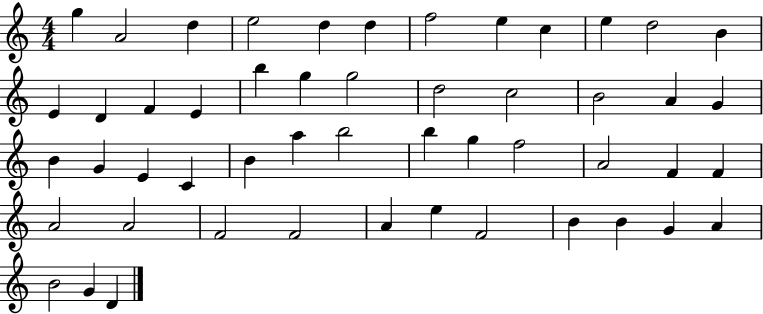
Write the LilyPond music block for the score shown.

{
  \clef treble
  \numericTimeSignature
  \time 4/4
  \key c \major
  g''4 a'2 d''4 | e''2 d''4 d''4 | f''2 e''4 c''4 | e''4 d''2 b'4 | \break e'4 d'4 f'4 e'4 | b''4 g''4 g''2 | d''2 c''2 | b'2 a'4 g'4 | \break b'4 g'4 e'4 c'4 | b'4 a''4 b''2 | b''4 g''4 f''2 | a'2 f'4 f'4 | \break a'2 a'2 | f'2 f'2 | a'4 e''4 f'2 | b'4 b'4 g'4 a'4 | \break b'2 g'4 d'4 | \bar "|."
}